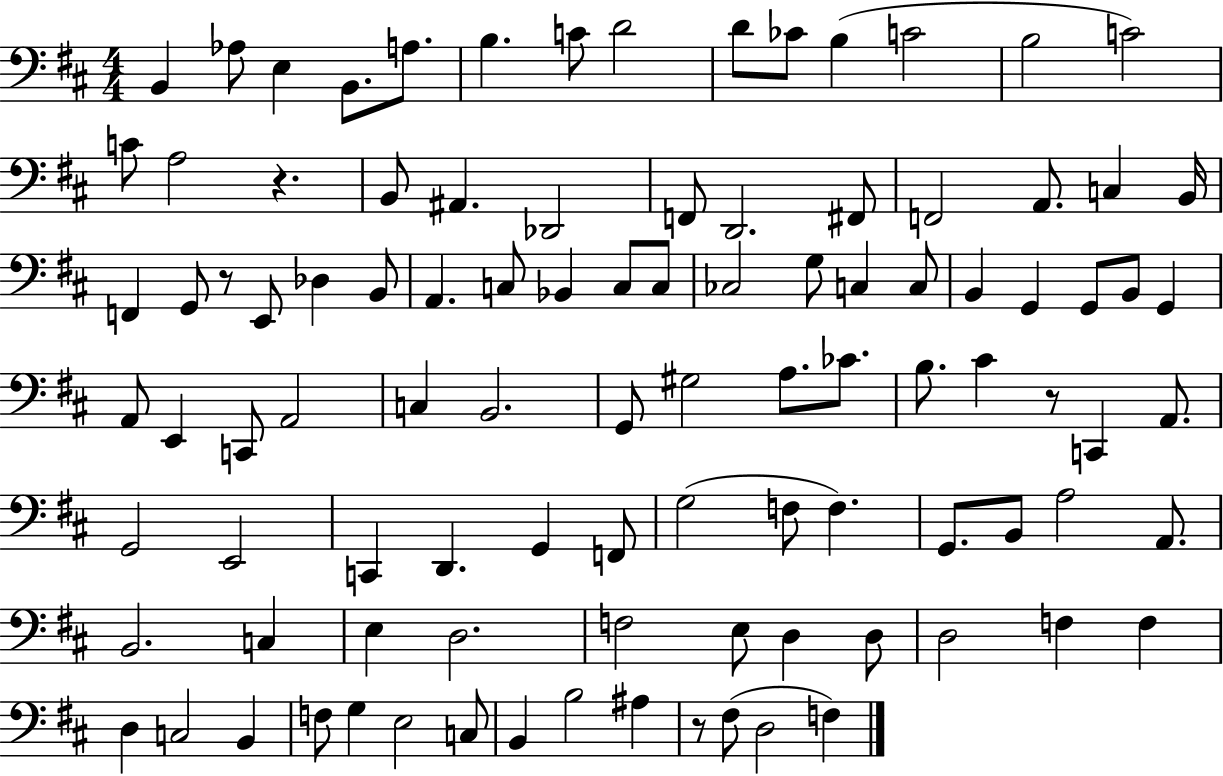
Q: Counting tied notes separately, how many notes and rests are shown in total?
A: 100